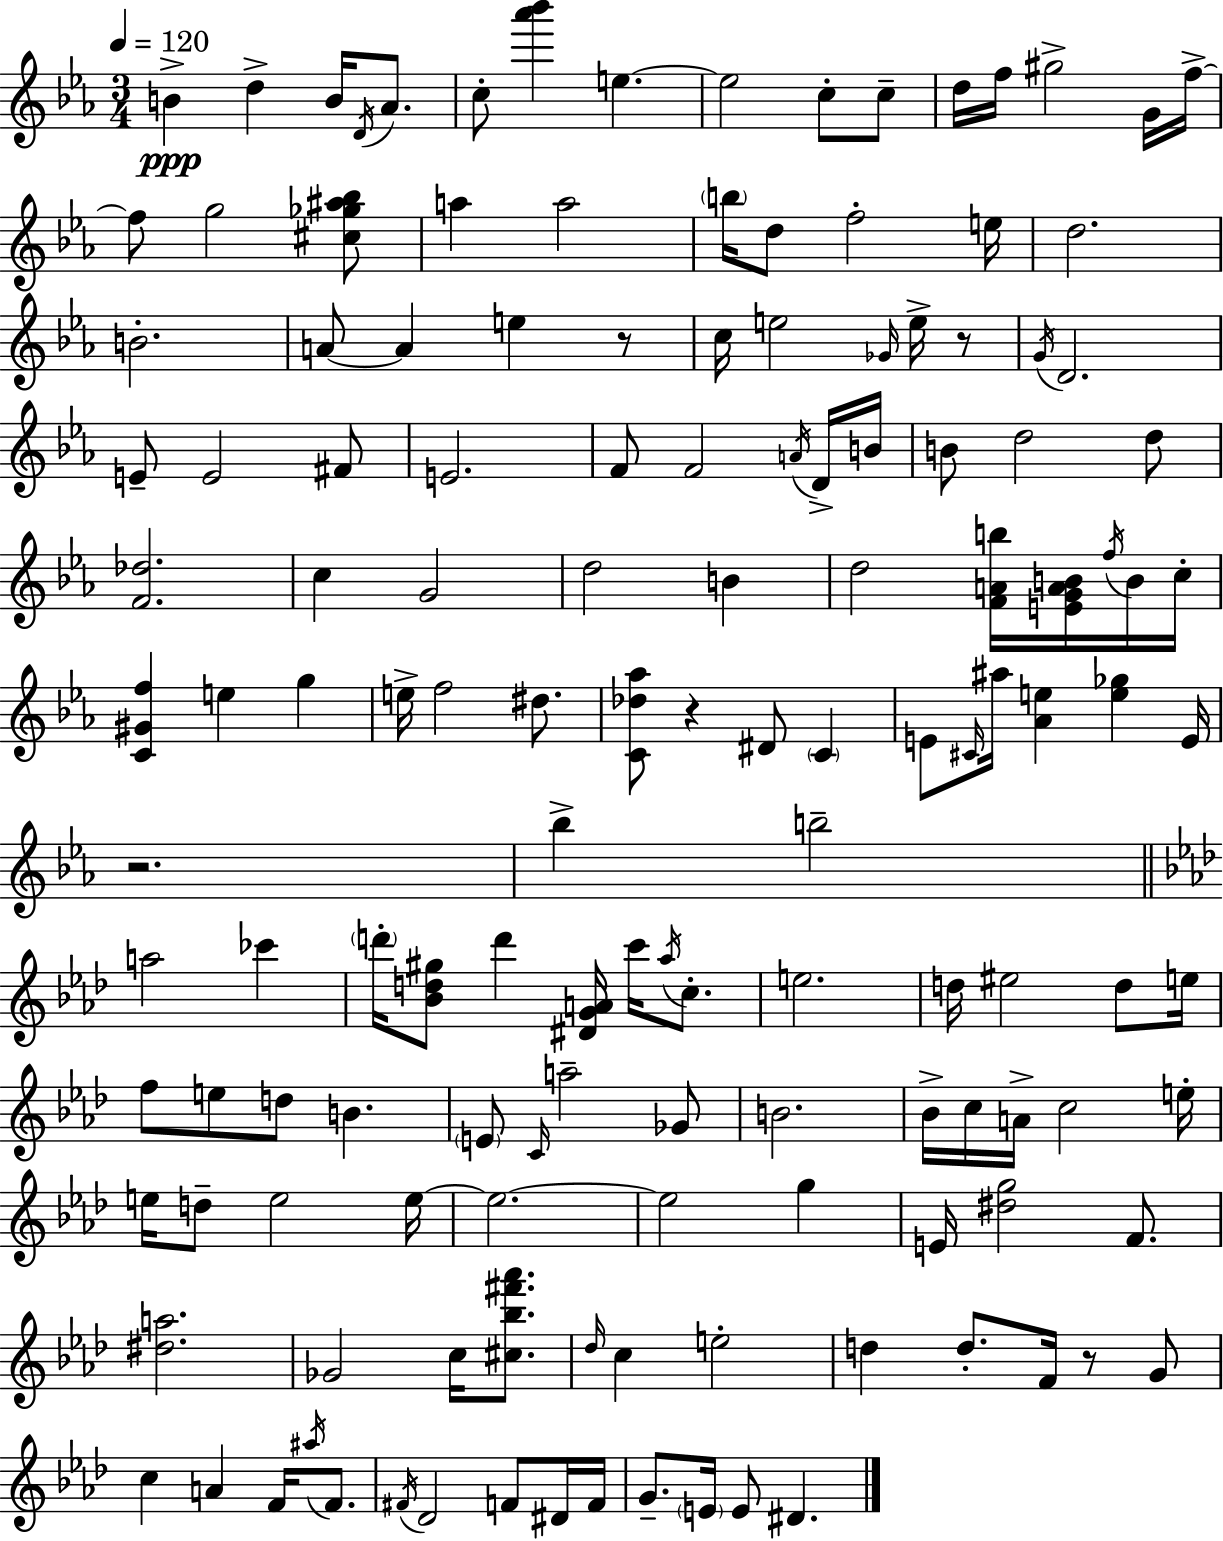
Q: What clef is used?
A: treble